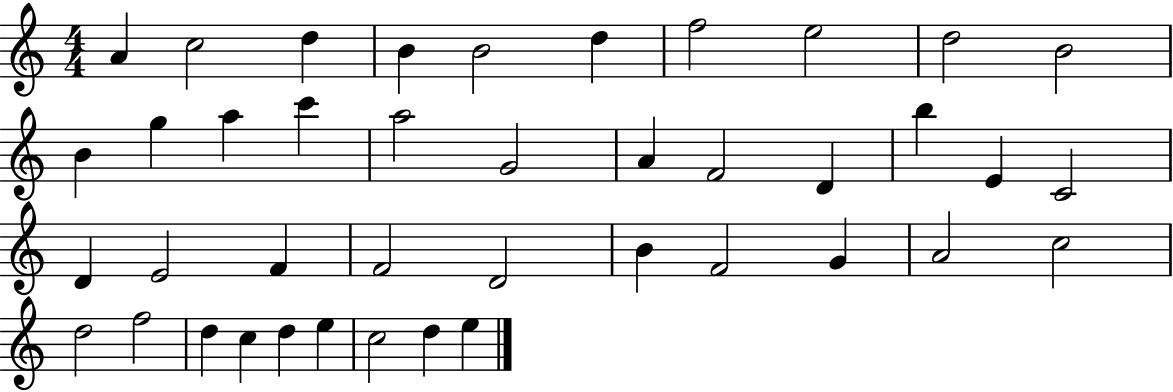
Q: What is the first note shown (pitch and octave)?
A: A4